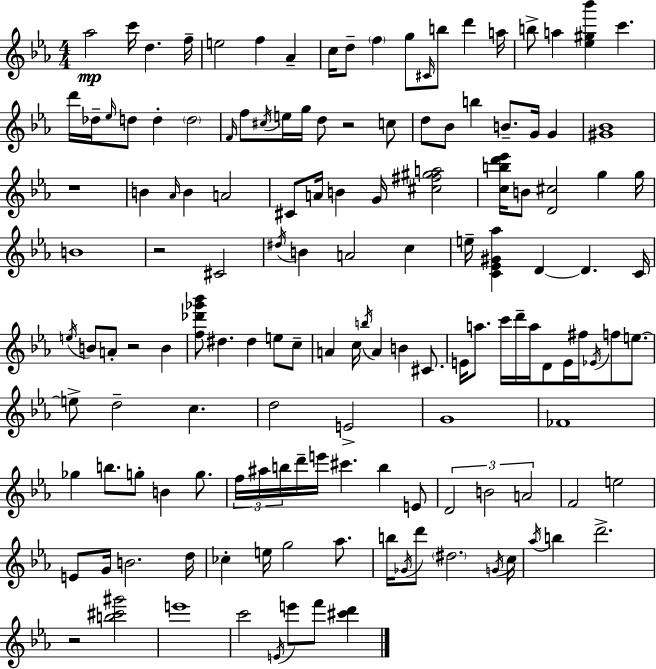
{
  \clef treble
  \numericTimeSignature
  \time 4/4
  \key c \minor
  aes''2\mp c'''16 d''4. f''16-- | e''2 f''4 aes'4-- | c''16 d''8-- \parenthesize f''4 g''8 \grace { cis'16 } b''8 d'''4 a''16 | b''8-> a''4 <ees'' gis'' bes'''>4 c'''4. | \break d'''16 des''16-- \grace { ees''16 } d''8 d''4-. \parenthesize d''2 | \grace { f'16 } f''8 \acciaccatura { cis''16 } e''16 g''16 d''8 r2 c''8 | d''8 bes'8 b''4 b'8.-- g'16 g'4 | <gis' bes'>1 | \break r1 | b'4 \grace { aes'16 } b'4 a'2 | cis'8 a'16 b'4 g'16 <cis'' fis'' gis'' a''>2 | <c'' b'' d''' ees'''>16 b'8 <d' cis''>2 g''4 g''16 | \break b'1 | r2 cis'2 | \acciaccatura { dis''16 } b'4 a'2 c''4 | e''16-- <c' ees' gis' aes''>4 d'4~ d'4. c'16 | \break \acciaccatura { e''16 } b'8 a'8-. r2 b'4 | <f'' des''' ges''' bes'''>8 dis''4. dis''4 e''8 c''8-- | a'4 c''16 \acciaccatura { b''16 } a'4 b'4 cis'8. | e'16 a''8. c'''16 d'''16-- a''16 d'8 e'16 fis''16 \acciaccatura { ees'16 } f''8 e''8.~ | \break e''8-> d''2-- c''4. | d''2 e'2-> | g'1 | fes'1 | \break ges''4 b''8. g''8-. b'4 g''8. | \tuplet 3/2 { f''16 ais''16 b''16 } d'''16-- e'''16 cis'''4. b''4 e'8 | \tuplet 3/2 { d'2 b'2 a'2 } | f'2 e''2 | \break e'8 g'16 b'2. d''16 | ces''4-. e''16 g''2 aes''8. | b''16 \acciaccatura { ges'16 } d'''8 \parenthesize dis''2. \acciaccatura { g'16 } c''16 | \acciaccatura { aes''16 } b''4 d'''2.-> | \break r2 <b'' cis''' gis'''>2 | e'''1 | c'''2 \acciaccatura { e'16 } e'''8 f'''8 <cis''' d'''>4 | \bar "|."
}